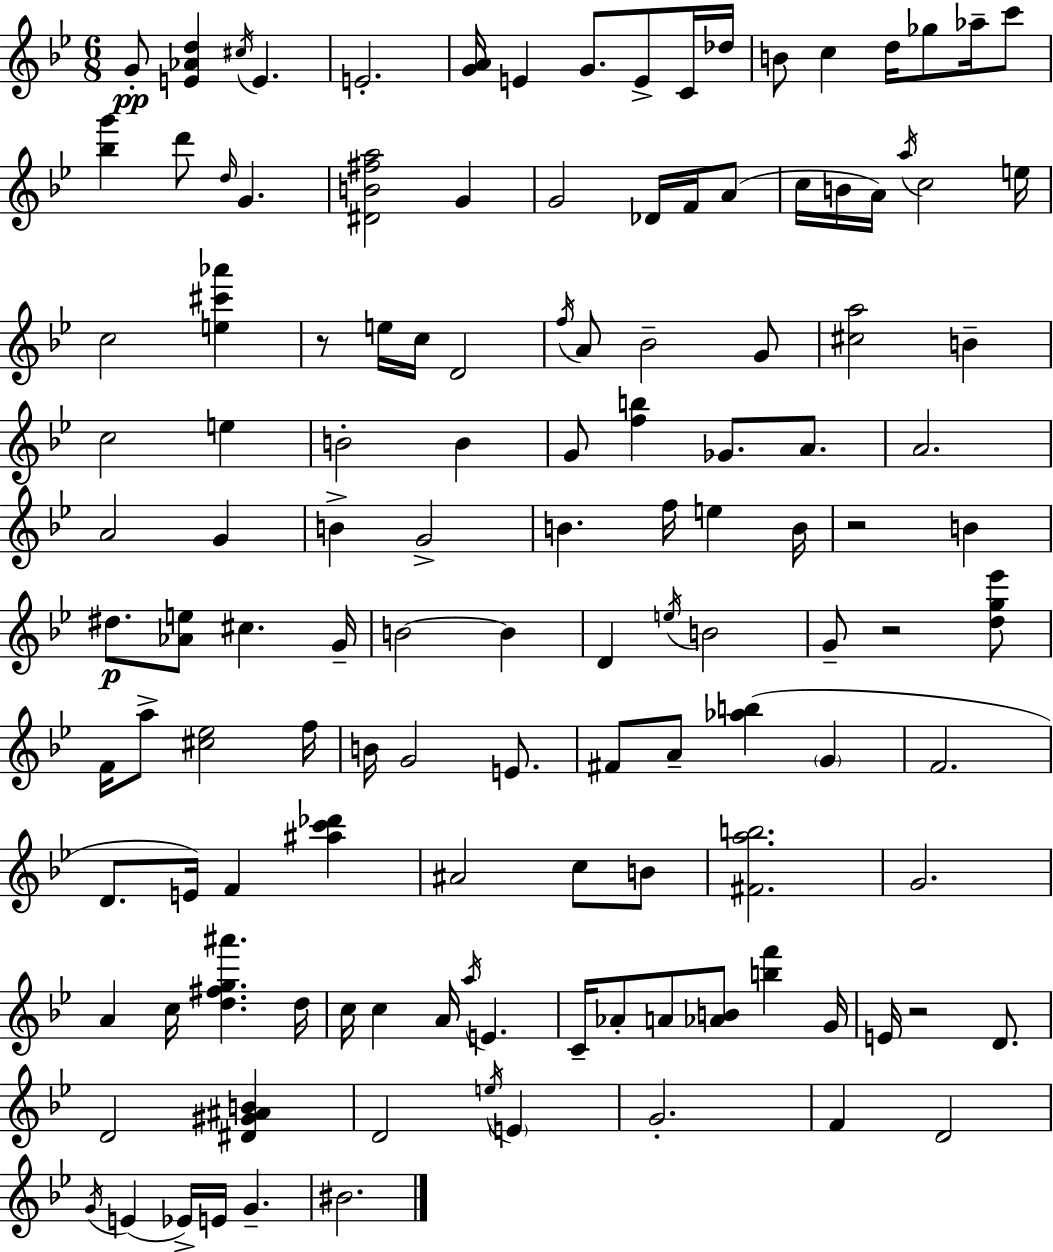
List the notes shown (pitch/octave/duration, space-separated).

G4/e [E4,Ab4,D5]/q {C#5/s} E4/q. E4/h. [G4,A4]/s E4/q G4/e. E4/e C4/s Db5/s B4/e C5/q D5/s Gb5/e Ab5/s C6/e [Bb5,G6]/q D6/e {D5/s} G4/q. [D#4,B4,F#5,A5]/h G4/q G4/h Db4/s F4/s A4/e C5/s B4/s A4/s {A5/s} C5/h E5/s C5/h [E5,C#6,Ab6]/q R/e E5/s C5/s D4/h {F5/s} A4/e Bb4/h G4/e [C#5,A5]/h B4/q C5/h E5/q B4/h B4/q G4/e [F5,B5]/q Gb4/e. A4/e. A4/h. A4/h G4/q B4/q G4/h B4/q. F5/s E5/q B4/s R/h B4/q D#5/e. [Ab4,E5]/e C#5/q. G4/s B4/h B4/q D4/q {E5/s} B4/h G4/e R/h [D5,G5,Eb6]/e F4/s A5/e [C#5,Eb5]/h F5/s B4/s G4/h E4/e. F#4/e A4/e [Ab5,B5]/q G4/q F4/h. D4/e. E4/s F4/q [A#5,C6,Db6]/q A#4/h C5/e B4/e [F#4,A5,B5]/h. G4/h. A4/q C5/s [D5,F#5,G5,A#6]/q. D5/s C5/s C5/q A4/s {A5/s} E4/q. C4/s Ab4/e A4/e [Ab4,B4]/e [B5,F6]/q G4/s E4/s R/h D4/e. D4/h [D#4,G#4,A#4,B4]/q D4/h {E5/s} E4/q G4/h. F4/q D4/h {G4/s} E4/q Eb4/s E4/s G4/q. B#4/h.